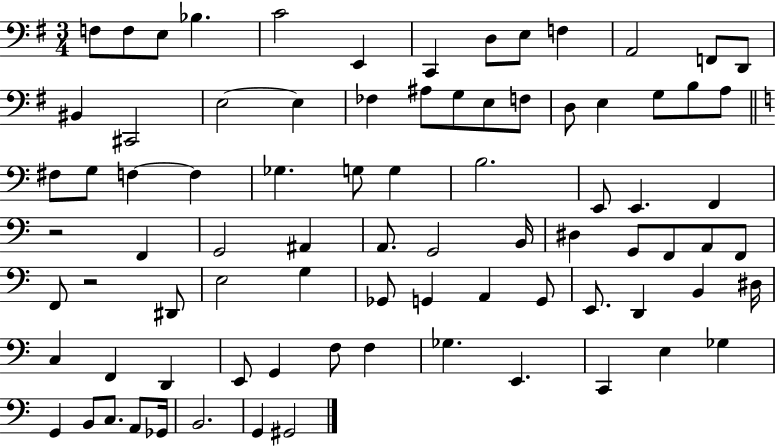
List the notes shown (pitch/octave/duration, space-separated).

F3/e F3/e E3/e Bb3/q. C4/h E2/q C2/q D3/e E3/e F3/q A2/h F2/e D2/e B#2/q C#2/h E3/h E3/q Fb3/q A#3/e G3/e E3/e F3/e D3/e E3/q G3/e B3/e A3/e F#3/e G3/e F3/q F3/q Gb3/q. G3/e G3/q B3/h. E2/e E2/q. F2/q R/h F2/q G2/h A#2/q A2/e. G2/h B2/s D#3/q G2/e F2/e A2/e F2/e F2/e R/h D#2/e E3/h G3/q Gb2/e G2/q A2/q G2/e E2/e. D2/q B2/q D#3/s C3/q F2/q D2/q E2/e G2/q F3/e F3/q Gb3/q. E2/q. C2/q E3/q Gb3/q G2/q B2/e C3/e. A2/e Gb2/s B2/h. G2/q G#2/h